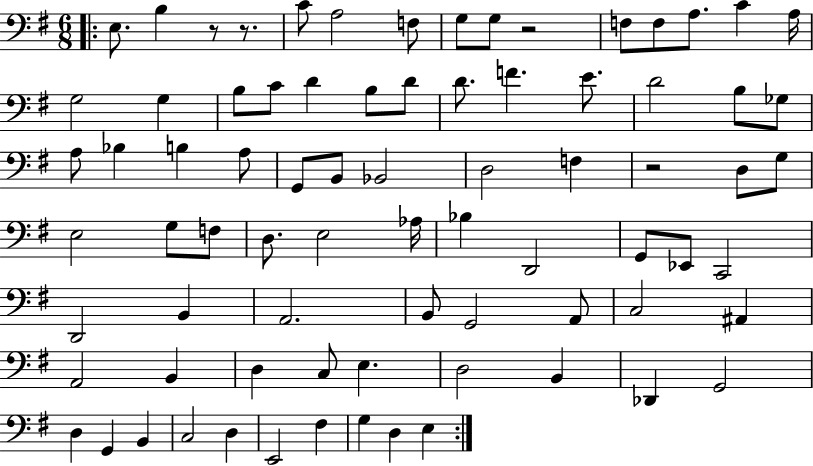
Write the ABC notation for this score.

X:1
T:
M:6/8
L:1/8
K:G clef=bass
|: E,3/2 B,2 z z3/2 | C A,4 =F, | G, G, z4 | =F, =F, A,3/2 C2 A,/2 |
G,4 G,2 | B, C D2 B, D | D3/2 =F3 E3/2 | D4 B, _G, |
A, _B,2 =B,2 A, | G,, B,, _B,,4 | D,4 =F,2 | z4 D, G, |
E,4 G, =F, | D,3/2 E,4 _A,/2 | _B,2 D,,4 | G,, _E,, C,,4 |
D,,4 B,,2 | A,,6 | B,, G,,4 A,, | C,4 ^A,,2 |
A,,4 B,,2 | D,2 C, E,3 | D,4 B,,2 | _D,,2 G,,4 |
D,2 G,,2 B,,2 | C,4 D,2 | E,,4 F,2 | G,2 D,2 E,2 :|